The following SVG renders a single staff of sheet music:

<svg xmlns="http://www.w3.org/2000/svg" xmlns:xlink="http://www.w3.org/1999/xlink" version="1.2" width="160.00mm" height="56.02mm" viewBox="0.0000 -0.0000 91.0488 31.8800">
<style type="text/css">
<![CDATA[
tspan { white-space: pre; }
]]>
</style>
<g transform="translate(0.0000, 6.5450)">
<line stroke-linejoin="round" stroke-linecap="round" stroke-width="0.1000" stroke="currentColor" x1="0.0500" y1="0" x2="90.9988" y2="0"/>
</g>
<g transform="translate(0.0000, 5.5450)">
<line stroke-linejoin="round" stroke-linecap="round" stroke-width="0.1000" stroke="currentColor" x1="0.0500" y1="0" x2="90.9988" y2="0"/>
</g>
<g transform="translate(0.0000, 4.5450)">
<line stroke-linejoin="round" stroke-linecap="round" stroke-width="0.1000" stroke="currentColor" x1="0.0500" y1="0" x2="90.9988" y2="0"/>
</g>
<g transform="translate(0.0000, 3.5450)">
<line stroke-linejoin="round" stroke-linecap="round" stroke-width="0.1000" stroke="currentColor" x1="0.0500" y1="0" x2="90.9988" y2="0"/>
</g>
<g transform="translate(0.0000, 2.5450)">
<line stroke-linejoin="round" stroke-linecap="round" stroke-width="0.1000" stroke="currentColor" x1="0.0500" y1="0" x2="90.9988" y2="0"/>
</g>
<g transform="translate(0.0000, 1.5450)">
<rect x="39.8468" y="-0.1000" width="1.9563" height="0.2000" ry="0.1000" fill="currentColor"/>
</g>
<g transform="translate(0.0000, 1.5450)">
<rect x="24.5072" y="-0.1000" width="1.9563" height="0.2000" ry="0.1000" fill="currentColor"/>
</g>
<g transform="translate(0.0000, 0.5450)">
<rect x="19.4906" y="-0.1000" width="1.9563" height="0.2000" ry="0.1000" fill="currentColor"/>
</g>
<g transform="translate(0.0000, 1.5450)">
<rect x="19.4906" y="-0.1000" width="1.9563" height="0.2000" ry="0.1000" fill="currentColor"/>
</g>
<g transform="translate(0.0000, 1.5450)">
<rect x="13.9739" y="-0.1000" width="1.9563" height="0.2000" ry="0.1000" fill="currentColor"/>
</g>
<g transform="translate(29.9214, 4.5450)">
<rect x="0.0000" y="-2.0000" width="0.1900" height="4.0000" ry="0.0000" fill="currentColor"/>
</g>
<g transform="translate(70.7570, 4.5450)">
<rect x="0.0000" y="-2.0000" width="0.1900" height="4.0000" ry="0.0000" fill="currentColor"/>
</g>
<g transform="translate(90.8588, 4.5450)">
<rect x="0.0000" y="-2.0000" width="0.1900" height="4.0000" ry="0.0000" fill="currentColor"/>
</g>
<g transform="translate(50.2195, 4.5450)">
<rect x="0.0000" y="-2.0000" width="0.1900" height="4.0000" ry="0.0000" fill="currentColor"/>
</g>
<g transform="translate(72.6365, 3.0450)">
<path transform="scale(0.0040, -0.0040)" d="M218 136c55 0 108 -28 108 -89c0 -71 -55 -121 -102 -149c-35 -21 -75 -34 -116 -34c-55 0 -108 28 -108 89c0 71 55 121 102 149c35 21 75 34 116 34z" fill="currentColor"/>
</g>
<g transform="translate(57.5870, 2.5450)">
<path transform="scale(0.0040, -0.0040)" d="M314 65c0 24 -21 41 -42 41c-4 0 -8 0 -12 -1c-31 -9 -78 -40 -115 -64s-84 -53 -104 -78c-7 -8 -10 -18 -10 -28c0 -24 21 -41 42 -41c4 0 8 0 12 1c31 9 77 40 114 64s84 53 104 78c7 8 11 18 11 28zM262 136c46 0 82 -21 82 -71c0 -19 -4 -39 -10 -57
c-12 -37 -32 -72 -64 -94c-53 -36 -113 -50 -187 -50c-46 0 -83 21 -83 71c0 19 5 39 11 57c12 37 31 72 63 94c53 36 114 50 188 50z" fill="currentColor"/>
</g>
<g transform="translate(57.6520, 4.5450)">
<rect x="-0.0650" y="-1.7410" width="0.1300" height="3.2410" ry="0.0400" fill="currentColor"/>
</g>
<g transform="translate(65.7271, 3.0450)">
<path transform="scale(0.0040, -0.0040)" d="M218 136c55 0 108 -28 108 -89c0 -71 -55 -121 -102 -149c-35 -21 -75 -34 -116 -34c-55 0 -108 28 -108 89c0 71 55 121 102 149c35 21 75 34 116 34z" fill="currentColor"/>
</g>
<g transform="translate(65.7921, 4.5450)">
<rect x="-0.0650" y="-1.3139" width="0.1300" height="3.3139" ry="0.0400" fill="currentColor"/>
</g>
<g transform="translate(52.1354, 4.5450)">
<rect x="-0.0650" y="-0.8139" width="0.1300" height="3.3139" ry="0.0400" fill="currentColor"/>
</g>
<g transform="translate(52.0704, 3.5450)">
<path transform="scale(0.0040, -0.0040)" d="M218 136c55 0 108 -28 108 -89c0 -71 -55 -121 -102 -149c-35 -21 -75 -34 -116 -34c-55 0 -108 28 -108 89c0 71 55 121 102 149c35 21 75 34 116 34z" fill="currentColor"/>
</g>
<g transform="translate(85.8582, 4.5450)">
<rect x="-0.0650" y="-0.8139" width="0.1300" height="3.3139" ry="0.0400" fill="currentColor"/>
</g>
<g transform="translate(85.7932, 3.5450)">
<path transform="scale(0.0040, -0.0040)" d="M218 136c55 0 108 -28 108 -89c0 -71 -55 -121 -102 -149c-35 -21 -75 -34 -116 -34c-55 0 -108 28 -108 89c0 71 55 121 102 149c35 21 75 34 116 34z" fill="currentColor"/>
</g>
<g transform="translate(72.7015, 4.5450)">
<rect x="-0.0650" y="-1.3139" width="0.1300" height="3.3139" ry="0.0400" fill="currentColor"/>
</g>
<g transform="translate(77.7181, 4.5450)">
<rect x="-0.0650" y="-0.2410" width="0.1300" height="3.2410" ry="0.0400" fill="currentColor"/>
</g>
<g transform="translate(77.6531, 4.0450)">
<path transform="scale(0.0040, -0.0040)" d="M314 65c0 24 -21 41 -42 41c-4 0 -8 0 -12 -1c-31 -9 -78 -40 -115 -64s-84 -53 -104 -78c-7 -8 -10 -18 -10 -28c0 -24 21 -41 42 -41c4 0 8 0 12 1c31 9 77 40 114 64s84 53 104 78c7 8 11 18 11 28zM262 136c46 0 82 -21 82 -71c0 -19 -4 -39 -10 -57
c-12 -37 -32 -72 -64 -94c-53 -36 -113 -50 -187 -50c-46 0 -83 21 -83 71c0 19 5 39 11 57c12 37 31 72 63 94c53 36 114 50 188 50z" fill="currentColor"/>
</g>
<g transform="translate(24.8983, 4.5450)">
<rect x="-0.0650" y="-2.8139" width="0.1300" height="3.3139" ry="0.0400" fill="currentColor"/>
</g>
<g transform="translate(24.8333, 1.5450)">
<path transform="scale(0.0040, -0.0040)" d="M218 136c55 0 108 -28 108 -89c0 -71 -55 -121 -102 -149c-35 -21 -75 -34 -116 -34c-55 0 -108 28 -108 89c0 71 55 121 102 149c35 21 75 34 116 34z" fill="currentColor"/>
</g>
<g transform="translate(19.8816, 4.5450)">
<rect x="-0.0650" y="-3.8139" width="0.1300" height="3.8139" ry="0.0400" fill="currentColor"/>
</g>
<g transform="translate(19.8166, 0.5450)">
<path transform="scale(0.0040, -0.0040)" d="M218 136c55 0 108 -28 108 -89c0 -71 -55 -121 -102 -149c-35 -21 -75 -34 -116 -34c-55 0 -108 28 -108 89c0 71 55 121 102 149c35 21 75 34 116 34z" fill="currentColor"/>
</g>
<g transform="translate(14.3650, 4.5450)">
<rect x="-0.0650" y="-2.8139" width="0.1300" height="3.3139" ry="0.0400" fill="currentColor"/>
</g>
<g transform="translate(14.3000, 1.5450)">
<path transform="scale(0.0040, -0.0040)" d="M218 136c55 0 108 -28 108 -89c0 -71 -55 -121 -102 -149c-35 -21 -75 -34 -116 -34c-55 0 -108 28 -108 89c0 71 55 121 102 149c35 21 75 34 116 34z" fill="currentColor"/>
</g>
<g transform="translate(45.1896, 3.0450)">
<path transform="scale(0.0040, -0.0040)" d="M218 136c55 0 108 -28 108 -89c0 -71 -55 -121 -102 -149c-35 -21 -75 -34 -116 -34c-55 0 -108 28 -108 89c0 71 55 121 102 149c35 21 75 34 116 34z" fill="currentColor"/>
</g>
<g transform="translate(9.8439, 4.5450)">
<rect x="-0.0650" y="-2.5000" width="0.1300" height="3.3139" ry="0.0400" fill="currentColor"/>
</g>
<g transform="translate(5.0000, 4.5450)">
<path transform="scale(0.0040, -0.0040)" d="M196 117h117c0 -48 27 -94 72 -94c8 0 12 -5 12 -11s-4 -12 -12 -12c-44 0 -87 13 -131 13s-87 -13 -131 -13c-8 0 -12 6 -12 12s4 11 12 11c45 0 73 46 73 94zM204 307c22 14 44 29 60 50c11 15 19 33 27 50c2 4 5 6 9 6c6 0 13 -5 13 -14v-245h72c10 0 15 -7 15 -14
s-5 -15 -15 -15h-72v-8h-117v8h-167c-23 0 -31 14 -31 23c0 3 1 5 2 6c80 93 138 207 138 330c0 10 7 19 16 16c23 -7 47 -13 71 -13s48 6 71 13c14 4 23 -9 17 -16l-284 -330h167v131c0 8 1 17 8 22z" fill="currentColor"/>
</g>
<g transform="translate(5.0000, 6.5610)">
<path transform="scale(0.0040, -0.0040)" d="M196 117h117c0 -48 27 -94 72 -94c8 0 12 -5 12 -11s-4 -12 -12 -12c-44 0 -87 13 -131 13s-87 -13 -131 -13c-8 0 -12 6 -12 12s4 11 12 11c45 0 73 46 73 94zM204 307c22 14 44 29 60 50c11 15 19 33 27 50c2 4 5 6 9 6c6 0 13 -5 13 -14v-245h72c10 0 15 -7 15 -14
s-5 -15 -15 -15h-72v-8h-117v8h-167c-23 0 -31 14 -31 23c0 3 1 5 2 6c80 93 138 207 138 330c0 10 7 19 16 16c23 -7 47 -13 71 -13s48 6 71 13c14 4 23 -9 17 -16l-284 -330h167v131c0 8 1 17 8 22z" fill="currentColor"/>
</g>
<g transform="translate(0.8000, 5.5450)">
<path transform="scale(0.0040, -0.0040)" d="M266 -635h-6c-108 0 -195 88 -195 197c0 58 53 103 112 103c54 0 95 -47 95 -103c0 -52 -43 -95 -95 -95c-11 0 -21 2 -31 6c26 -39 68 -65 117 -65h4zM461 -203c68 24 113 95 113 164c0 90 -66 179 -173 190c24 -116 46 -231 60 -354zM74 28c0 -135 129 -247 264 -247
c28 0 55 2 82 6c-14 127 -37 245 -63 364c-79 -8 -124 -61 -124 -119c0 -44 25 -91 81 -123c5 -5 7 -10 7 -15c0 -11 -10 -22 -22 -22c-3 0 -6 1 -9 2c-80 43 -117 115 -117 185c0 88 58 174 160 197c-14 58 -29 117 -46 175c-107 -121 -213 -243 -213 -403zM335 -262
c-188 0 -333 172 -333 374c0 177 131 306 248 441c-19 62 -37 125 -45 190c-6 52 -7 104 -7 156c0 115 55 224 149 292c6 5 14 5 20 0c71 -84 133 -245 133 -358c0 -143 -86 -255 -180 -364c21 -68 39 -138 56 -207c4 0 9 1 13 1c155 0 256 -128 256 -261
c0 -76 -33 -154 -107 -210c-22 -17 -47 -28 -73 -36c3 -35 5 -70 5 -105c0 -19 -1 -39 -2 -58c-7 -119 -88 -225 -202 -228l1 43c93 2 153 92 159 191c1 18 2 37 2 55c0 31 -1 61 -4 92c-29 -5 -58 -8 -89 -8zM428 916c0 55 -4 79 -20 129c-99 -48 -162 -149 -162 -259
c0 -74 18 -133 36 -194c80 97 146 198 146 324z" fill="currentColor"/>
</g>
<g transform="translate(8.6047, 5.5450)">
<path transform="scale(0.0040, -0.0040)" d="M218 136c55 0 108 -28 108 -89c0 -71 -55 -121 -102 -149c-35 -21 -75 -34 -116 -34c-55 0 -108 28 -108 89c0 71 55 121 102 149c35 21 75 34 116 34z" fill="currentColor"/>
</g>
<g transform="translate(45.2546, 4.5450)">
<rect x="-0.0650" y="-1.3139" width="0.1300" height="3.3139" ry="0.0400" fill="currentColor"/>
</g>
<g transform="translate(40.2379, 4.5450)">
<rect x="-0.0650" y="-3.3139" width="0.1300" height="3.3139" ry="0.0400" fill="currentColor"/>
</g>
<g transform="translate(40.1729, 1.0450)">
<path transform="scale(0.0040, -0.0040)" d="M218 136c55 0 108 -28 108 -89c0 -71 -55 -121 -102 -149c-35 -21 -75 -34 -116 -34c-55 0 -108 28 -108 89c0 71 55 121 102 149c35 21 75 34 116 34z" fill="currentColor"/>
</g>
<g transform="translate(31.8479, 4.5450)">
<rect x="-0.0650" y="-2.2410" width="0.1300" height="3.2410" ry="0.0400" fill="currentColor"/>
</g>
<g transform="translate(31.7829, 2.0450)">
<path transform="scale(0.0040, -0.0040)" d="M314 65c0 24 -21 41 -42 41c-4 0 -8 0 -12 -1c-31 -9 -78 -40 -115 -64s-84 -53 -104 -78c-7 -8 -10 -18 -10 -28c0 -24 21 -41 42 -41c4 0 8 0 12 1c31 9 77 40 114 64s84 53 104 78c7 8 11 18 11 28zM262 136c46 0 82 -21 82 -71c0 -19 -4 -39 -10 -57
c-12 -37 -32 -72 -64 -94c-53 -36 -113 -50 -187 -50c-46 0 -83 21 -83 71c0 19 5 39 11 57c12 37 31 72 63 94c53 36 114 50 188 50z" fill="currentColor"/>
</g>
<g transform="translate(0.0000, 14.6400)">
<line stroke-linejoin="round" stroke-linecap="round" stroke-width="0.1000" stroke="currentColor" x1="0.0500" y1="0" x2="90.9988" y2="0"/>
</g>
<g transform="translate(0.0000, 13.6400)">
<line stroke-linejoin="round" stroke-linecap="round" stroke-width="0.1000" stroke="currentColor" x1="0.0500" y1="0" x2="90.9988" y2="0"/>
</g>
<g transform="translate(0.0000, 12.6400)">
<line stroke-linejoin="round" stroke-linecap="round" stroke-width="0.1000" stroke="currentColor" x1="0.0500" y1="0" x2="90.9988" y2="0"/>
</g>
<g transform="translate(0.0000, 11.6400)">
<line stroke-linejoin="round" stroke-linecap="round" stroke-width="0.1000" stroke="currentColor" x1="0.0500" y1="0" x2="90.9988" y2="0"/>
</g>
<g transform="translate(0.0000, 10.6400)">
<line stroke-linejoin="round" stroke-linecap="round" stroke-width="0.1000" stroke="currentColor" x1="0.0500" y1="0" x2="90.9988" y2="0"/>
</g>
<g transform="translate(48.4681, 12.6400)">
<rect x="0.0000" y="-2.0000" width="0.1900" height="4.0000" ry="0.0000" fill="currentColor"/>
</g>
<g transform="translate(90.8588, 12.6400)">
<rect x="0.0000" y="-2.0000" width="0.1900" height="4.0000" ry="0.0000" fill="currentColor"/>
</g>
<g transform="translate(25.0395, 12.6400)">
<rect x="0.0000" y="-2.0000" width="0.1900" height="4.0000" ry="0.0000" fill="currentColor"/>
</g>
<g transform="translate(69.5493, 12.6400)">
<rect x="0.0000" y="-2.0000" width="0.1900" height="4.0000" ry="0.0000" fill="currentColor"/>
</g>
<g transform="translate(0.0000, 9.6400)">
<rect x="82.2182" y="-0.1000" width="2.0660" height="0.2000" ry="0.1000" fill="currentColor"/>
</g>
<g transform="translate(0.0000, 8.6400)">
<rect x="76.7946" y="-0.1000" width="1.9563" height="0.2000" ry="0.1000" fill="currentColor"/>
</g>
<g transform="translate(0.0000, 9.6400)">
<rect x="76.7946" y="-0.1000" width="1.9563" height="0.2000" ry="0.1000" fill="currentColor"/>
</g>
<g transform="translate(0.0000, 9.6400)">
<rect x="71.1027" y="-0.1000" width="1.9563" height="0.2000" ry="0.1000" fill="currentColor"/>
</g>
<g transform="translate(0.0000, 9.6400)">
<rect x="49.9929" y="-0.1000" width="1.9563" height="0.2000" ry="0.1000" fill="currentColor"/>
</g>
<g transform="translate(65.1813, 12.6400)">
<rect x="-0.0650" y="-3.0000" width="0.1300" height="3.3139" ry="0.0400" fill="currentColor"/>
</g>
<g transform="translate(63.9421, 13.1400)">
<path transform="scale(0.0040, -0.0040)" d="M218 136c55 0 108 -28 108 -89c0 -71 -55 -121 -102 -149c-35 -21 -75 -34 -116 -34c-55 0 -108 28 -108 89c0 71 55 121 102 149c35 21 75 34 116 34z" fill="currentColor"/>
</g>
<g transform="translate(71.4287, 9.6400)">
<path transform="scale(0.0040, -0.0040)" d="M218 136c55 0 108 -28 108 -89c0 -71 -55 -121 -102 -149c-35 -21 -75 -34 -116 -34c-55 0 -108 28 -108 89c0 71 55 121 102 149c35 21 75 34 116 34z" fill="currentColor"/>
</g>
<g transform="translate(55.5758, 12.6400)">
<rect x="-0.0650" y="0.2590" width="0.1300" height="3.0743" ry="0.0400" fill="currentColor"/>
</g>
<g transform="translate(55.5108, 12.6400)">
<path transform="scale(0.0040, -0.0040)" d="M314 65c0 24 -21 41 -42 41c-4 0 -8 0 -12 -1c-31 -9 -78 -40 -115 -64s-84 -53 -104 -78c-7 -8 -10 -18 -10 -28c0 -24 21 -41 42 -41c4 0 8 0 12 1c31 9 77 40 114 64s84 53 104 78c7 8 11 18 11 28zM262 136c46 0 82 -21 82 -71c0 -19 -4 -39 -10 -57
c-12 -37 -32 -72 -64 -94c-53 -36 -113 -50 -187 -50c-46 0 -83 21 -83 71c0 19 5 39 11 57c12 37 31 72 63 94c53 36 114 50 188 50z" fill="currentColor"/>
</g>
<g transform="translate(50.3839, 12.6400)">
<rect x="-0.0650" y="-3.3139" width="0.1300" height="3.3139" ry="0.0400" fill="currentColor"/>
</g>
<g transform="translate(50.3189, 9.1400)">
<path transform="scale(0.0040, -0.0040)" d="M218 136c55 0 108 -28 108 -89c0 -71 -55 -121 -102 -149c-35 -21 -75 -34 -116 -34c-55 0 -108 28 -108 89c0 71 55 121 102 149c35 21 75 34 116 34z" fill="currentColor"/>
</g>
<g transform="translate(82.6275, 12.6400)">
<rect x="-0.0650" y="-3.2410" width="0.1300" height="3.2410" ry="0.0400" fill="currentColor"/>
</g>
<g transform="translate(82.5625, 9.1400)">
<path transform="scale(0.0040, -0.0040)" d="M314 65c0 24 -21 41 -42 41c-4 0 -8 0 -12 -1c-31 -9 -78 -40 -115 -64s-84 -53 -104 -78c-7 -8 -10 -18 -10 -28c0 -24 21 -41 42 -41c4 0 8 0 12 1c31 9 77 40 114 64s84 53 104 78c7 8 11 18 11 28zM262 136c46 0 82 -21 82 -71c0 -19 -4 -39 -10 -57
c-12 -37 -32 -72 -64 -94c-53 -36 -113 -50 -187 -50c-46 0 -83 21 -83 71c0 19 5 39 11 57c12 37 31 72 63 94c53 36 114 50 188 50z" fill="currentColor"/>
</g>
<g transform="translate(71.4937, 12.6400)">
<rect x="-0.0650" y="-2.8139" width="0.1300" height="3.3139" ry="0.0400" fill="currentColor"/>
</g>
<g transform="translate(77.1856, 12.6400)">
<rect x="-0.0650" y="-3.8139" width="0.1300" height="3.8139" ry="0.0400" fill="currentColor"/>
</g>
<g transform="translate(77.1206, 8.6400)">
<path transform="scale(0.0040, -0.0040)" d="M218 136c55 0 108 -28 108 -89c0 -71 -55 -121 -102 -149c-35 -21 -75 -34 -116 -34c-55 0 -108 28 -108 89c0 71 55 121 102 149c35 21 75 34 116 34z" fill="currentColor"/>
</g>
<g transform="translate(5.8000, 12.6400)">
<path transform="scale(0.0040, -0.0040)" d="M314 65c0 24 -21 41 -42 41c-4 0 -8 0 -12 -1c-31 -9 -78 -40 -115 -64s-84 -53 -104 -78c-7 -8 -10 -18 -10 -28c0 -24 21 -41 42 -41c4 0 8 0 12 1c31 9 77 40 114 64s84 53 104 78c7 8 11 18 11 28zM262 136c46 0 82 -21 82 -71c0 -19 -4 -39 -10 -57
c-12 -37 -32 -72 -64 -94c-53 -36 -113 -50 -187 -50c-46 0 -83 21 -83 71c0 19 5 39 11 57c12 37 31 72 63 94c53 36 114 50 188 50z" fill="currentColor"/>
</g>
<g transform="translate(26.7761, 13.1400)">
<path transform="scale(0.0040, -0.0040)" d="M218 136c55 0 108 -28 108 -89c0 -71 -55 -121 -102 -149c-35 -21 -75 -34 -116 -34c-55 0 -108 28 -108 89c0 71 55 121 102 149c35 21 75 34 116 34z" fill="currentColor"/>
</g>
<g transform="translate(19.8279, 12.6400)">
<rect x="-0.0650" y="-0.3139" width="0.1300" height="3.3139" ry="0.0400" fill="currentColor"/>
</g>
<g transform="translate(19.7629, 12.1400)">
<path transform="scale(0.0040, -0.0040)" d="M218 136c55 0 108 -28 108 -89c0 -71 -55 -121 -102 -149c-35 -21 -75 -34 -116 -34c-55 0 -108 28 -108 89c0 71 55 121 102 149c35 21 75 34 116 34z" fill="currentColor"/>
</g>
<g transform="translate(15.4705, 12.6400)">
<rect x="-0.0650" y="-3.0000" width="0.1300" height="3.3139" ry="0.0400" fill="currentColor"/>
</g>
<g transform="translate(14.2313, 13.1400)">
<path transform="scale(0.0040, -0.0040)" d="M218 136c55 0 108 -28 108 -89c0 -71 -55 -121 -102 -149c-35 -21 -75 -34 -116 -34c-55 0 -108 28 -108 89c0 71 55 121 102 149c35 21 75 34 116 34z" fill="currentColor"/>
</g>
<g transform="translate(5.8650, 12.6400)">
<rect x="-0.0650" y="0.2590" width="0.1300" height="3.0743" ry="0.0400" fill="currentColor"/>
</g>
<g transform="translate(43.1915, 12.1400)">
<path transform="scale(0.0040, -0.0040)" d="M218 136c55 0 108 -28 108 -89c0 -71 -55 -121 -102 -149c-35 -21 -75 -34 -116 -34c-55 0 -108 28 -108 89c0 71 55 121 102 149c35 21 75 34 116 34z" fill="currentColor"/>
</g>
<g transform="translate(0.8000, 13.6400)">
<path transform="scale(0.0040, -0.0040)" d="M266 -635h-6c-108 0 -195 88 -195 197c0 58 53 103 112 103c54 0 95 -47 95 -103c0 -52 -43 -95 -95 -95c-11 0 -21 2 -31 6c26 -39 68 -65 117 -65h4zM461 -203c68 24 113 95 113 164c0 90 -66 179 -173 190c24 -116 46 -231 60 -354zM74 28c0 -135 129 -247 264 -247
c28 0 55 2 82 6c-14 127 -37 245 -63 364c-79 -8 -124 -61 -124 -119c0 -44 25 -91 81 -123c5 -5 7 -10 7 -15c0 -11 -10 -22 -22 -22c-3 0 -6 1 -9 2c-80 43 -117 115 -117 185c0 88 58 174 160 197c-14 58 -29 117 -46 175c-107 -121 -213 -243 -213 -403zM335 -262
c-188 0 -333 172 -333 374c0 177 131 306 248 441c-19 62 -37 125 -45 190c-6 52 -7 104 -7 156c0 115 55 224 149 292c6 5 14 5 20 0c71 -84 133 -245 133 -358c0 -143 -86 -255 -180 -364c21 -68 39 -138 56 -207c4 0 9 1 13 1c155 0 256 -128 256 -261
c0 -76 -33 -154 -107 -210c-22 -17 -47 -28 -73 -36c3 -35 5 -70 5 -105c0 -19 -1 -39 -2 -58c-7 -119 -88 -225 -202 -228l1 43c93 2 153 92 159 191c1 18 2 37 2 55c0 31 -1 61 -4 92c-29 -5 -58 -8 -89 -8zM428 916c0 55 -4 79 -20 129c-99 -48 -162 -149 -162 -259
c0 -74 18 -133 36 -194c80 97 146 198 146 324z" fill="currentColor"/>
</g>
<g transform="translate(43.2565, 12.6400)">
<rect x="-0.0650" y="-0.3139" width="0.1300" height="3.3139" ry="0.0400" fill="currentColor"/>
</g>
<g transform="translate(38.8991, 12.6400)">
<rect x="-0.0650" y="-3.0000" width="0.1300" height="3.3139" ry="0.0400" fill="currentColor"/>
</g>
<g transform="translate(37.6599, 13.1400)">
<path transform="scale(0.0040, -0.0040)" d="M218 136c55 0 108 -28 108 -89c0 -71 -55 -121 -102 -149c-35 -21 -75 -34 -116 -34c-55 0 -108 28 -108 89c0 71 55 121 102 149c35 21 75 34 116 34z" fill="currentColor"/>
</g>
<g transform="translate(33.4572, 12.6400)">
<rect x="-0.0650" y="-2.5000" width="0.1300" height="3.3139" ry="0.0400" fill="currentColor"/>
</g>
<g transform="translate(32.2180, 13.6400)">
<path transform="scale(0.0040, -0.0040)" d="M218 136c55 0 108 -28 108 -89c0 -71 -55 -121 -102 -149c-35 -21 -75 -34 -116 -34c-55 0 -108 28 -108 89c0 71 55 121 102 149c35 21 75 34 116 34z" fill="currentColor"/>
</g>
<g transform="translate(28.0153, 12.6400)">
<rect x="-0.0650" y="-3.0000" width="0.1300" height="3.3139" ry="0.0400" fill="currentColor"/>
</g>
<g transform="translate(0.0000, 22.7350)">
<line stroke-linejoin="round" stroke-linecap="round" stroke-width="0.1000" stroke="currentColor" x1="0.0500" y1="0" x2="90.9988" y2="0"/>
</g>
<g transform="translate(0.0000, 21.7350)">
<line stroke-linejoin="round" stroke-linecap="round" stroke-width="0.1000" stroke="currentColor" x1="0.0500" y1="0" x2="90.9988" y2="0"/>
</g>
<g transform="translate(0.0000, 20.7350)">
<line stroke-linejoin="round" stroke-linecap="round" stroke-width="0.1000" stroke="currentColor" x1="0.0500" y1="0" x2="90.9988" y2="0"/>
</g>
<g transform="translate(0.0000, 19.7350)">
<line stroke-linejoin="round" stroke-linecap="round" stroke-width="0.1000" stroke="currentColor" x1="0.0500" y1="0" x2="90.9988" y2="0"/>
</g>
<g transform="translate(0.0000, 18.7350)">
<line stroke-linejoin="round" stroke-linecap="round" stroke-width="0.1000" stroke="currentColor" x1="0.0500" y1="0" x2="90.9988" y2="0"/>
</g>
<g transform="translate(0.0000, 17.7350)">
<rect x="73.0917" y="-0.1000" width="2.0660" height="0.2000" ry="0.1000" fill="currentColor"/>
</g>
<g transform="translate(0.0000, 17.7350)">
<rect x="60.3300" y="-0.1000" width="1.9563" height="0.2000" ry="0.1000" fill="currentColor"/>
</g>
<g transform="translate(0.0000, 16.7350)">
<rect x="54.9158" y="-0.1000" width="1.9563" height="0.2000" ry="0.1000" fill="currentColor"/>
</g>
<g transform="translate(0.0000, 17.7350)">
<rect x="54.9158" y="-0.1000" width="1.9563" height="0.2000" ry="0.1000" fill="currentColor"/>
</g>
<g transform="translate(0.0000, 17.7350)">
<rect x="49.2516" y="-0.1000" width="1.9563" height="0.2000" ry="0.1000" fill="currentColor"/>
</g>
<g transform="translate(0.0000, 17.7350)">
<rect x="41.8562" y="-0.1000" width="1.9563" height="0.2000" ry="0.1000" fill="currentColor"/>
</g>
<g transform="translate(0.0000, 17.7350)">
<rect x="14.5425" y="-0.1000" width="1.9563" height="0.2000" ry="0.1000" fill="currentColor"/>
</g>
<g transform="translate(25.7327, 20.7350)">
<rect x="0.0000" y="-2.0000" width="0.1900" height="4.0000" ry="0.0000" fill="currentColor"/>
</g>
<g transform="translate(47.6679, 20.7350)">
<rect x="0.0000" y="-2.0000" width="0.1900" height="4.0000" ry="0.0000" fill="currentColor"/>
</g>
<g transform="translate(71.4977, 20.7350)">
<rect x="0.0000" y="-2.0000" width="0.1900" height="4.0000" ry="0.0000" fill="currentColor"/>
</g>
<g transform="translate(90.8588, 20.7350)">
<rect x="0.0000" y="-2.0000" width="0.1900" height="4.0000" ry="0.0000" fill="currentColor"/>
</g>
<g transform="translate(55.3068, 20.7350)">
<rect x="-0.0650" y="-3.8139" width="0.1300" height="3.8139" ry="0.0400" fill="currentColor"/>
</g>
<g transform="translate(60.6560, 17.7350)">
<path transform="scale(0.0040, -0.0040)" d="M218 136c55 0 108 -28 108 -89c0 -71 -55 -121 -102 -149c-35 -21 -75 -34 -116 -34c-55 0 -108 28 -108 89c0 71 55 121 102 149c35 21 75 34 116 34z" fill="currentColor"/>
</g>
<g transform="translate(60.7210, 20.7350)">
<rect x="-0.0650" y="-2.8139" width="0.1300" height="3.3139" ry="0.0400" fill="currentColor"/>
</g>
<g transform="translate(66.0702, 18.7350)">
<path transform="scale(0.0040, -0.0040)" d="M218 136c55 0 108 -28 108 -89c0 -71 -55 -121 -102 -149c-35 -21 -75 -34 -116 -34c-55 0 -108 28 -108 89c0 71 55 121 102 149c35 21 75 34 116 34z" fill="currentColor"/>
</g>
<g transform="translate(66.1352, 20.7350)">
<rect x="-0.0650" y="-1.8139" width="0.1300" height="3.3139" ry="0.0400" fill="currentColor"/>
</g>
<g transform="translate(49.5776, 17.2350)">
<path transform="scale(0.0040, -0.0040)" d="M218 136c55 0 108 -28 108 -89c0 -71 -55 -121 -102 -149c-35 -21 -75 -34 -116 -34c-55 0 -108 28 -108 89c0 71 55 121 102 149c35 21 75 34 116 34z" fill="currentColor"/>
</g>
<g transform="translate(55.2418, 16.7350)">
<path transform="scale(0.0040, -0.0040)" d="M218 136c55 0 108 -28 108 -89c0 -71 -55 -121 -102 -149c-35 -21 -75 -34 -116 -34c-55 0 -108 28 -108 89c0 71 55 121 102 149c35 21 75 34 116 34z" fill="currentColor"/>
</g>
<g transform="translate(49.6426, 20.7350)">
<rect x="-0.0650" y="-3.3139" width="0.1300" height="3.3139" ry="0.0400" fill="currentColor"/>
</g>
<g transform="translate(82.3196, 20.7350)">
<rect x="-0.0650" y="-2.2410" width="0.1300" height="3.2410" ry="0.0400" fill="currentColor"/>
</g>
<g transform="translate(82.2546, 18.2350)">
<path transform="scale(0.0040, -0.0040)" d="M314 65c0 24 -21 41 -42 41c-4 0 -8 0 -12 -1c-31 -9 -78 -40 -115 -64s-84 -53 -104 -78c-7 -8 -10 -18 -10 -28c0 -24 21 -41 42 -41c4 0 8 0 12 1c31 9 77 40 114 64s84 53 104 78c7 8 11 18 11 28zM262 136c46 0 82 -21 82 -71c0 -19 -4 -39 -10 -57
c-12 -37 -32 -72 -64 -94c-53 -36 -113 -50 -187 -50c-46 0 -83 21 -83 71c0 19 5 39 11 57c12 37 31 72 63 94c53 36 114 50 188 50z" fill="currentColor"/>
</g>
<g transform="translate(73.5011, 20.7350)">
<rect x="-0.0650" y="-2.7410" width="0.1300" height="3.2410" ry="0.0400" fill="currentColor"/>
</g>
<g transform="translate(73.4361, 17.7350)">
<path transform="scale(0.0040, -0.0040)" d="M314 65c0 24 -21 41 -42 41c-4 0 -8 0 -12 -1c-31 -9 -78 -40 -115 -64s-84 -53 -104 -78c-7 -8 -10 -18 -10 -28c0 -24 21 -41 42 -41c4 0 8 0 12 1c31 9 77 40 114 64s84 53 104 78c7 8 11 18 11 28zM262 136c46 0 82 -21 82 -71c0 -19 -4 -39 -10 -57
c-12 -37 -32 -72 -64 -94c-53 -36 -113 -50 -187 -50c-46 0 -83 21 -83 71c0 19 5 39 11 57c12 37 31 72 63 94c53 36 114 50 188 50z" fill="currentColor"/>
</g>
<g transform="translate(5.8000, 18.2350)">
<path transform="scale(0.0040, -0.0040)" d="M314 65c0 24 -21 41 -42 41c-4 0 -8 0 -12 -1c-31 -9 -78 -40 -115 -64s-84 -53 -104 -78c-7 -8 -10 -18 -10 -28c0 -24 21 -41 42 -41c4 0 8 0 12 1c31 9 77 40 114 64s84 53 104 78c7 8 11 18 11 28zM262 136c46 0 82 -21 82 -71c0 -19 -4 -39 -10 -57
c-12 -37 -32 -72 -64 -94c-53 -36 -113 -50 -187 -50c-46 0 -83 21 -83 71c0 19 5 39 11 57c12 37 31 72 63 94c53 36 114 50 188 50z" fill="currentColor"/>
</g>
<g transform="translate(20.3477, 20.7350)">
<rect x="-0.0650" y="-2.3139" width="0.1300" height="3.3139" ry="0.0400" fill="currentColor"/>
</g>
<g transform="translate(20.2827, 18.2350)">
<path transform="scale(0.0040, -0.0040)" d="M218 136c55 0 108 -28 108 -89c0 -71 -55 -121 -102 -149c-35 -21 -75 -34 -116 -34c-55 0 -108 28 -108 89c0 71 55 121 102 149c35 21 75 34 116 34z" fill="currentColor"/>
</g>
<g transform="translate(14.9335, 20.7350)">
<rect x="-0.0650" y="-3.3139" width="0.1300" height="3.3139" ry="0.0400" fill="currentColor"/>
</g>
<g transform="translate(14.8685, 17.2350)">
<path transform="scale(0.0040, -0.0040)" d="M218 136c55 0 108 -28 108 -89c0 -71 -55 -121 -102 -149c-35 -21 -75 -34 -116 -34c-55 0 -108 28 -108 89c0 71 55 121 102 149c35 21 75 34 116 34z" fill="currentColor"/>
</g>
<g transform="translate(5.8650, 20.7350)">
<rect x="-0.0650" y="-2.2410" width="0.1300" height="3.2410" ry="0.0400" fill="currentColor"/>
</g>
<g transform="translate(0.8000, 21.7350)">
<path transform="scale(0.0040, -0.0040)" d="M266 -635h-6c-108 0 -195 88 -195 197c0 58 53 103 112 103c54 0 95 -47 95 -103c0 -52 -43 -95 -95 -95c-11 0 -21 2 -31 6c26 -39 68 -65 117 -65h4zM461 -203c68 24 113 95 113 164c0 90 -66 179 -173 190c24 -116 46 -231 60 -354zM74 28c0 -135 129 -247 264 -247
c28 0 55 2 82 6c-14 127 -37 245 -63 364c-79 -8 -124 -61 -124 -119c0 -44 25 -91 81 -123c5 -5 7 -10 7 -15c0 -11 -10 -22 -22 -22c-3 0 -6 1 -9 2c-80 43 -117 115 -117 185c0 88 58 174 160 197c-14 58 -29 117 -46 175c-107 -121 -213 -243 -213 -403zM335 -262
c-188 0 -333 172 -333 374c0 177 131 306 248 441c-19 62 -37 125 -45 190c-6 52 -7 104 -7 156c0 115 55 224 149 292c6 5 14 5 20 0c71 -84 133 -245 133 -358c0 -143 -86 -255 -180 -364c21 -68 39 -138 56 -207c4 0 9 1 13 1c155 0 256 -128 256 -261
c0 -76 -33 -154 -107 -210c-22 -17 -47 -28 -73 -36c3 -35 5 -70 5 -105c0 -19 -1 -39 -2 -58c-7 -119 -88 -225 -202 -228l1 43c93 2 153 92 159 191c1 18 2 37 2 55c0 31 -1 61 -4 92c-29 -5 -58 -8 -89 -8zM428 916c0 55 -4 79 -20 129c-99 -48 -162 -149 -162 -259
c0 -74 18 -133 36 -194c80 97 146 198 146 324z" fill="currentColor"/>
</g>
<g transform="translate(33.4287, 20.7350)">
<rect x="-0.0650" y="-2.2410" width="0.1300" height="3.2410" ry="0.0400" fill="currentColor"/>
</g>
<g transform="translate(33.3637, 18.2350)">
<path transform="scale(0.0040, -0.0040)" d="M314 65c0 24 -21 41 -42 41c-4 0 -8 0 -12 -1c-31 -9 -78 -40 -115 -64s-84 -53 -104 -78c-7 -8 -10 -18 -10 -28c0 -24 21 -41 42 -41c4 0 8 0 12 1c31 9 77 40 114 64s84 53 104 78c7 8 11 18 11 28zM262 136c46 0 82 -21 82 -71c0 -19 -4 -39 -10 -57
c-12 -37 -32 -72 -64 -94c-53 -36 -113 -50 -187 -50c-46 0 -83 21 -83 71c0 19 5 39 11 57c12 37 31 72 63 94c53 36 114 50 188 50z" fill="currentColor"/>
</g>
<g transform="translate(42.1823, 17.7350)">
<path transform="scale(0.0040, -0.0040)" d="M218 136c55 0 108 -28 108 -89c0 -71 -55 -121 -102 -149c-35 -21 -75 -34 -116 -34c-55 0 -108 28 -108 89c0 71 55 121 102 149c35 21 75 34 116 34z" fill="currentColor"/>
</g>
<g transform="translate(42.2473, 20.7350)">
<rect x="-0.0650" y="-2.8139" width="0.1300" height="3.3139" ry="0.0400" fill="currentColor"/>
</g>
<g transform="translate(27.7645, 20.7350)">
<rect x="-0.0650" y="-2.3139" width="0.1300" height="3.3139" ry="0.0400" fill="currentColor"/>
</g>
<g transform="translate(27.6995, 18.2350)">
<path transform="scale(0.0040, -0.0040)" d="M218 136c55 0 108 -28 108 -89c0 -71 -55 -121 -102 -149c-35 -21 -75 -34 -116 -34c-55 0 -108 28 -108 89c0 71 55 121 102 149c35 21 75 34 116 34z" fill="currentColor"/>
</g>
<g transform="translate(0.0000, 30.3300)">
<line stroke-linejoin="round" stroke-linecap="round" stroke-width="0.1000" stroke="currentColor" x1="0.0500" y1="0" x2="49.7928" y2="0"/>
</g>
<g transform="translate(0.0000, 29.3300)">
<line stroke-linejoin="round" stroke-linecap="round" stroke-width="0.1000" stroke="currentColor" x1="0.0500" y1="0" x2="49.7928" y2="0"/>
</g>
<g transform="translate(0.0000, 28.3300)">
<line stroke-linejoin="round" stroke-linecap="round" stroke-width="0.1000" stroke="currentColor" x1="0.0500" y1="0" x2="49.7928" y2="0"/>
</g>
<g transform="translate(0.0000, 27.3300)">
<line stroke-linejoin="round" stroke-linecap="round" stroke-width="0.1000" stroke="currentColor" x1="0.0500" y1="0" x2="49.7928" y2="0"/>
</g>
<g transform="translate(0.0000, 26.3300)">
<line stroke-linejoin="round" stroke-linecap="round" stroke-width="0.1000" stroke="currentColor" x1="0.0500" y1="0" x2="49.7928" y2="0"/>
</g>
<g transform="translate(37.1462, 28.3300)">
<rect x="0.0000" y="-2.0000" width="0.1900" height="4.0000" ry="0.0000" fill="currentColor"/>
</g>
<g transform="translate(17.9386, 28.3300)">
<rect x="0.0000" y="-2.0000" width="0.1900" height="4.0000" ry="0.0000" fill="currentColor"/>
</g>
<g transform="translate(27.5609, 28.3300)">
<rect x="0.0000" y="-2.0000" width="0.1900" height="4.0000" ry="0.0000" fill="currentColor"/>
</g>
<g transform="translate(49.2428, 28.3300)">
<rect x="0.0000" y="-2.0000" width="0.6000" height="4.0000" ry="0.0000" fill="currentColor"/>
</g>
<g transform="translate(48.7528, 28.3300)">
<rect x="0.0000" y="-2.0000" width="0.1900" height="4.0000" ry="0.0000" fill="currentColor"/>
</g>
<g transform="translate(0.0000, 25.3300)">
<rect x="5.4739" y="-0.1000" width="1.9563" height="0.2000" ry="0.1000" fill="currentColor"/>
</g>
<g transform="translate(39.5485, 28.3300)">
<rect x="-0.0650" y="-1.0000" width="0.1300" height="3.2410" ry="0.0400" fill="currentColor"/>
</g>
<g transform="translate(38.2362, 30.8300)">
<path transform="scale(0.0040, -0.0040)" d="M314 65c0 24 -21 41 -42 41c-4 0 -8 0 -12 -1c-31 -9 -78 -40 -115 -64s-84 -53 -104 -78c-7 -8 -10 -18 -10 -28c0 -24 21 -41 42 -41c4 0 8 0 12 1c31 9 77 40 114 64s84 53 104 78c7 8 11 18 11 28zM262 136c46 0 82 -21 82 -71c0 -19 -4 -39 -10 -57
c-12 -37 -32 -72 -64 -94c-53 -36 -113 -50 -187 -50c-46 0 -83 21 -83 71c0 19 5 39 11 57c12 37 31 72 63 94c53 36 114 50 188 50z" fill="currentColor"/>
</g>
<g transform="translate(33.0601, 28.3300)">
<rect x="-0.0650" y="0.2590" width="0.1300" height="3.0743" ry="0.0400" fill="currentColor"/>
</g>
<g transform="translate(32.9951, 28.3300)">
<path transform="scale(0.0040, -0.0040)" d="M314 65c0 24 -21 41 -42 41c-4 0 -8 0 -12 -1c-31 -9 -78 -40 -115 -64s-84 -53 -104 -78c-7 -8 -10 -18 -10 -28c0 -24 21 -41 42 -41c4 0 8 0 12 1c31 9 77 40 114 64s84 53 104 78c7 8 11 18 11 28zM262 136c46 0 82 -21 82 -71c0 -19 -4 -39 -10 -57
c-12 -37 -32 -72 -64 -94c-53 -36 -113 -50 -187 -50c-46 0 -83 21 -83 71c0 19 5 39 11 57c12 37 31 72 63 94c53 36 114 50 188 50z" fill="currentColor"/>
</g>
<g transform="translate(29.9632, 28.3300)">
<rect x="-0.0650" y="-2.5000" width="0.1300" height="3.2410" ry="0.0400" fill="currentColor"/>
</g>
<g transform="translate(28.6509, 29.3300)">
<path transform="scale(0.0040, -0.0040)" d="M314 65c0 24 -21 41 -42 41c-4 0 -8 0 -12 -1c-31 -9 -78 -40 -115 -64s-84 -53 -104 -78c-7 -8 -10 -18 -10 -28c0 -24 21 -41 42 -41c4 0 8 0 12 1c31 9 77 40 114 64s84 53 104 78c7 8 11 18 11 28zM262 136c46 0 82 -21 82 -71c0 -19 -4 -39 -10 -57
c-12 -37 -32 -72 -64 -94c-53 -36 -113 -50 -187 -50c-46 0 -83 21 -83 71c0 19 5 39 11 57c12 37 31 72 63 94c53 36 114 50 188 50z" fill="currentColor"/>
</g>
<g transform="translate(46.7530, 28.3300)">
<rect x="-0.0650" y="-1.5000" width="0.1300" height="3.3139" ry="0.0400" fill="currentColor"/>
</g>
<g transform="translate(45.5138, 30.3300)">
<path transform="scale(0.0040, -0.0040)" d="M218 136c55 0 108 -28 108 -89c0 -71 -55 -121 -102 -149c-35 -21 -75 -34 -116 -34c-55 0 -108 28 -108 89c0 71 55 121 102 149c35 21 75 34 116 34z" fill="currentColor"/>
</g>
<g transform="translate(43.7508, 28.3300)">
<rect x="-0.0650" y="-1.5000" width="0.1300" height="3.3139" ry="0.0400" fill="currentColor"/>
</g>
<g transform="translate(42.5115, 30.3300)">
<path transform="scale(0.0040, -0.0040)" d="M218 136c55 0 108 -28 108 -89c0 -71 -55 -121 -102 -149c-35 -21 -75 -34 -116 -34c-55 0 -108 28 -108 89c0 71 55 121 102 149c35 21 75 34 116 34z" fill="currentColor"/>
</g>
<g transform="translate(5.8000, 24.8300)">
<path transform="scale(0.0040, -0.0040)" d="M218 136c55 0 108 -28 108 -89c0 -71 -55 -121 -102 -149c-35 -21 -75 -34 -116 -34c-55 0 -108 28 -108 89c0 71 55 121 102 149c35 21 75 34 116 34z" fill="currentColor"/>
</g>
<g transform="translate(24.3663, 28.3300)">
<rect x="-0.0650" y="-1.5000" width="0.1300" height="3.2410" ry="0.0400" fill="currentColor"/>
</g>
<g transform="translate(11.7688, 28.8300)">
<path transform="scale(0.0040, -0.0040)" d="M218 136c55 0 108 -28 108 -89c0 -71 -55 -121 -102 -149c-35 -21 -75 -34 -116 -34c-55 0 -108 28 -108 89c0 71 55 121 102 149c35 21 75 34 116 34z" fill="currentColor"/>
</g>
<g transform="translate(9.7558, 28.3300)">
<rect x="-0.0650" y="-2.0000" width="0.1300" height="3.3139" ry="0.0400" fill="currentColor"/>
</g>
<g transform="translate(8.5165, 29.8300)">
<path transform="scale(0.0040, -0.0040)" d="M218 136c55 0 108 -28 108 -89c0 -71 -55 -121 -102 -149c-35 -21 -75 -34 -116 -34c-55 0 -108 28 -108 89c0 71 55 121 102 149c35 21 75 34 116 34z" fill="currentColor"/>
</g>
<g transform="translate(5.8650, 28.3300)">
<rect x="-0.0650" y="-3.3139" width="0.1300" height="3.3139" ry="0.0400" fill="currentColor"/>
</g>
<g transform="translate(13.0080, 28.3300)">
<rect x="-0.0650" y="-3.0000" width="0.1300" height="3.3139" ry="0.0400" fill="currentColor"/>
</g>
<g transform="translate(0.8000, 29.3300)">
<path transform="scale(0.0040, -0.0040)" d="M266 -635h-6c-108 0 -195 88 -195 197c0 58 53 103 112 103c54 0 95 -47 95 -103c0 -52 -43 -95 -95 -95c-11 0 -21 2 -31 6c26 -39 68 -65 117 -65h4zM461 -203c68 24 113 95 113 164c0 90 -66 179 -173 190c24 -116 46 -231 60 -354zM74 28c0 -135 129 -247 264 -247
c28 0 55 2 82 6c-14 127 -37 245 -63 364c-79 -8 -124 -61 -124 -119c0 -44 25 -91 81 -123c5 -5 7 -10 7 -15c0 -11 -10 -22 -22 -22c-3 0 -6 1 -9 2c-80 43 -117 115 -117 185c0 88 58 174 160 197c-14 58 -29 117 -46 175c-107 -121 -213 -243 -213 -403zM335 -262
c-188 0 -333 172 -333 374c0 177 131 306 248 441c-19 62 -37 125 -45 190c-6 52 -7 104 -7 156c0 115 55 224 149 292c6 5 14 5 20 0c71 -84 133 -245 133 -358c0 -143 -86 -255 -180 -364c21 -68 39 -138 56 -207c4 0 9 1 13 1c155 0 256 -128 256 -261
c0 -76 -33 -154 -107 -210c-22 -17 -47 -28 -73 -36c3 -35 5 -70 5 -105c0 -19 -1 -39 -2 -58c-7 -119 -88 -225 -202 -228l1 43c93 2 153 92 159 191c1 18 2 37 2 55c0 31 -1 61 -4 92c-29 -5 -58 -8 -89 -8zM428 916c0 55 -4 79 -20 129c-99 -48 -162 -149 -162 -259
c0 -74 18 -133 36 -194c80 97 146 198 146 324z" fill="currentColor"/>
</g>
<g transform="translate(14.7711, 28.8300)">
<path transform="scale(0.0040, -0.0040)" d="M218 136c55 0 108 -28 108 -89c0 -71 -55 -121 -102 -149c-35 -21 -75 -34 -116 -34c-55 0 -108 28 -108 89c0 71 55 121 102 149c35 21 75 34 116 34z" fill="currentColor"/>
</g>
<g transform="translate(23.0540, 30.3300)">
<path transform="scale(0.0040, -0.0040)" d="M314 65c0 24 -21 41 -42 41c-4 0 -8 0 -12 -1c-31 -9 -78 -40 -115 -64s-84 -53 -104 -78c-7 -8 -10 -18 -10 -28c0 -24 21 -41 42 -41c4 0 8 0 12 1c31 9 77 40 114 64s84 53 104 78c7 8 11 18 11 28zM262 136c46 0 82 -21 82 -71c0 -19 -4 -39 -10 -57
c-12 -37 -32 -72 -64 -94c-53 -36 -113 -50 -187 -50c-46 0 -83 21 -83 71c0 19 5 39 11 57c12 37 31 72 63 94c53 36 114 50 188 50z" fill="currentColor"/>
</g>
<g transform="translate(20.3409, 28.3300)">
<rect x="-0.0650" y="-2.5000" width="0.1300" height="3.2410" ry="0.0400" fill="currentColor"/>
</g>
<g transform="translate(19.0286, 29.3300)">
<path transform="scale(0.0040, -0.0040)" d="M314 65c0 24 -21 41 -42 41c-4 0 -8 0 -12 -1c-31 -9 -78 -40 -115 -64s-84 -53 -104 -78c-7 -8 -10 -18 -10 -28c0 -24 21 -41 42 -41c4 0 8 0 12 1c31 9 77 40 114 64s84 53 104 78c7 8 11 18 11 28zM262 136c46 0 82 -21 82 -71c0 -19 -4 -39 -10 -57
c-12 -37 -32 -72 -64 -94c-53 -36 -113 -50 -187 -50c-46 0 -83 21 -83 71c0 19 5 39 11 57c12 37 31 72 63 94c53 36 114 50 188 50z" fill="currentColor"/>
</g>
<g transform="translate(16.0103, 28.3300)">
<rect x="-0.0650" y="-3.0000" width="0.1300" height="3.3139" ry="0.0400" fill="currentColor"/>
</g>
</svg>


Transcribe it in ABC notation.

X:1
T:
M:4/4
L:1/8
K:C
G2 a2 c'2 a2 | g4 b2 e2 | d2 f4 e2 | e2 c4 d2 |
B4 A2 c2 | A2 G2 A2 c2 | b2 B4 A2 | a2 c'2 b4 |
g4 b2 g2 | g2 g4 a2 | b2 c'2 a2 f2 | a4 g4 |
b2 F2 A2 A2 | G4 E4 | G4 B4 | D4 E2 E2 |]